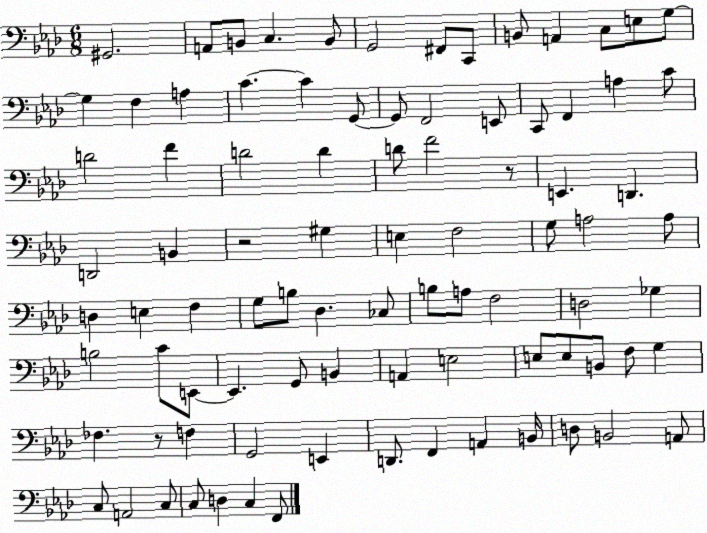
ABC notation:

X:1
T:
M:6/8
L:1/8
K:Ab clef=bass
^G,,6 | =A,, =B,, C,3 =B,, | G,,4 ^F,, C,, | =B,, =A,,2 C, =E, G,- |
G,2 F,2 =A,2 | C3- C2 G,,- | G,, F,,4 =E,, | C,, F,,2 =A,2 C |
=D4 F2 | =D4 =D2 | =D F4 z | =E,,3 =D,,3 |
=D,,4 =B,,2 | z4 ^G,2 | =E,2 F,4 | G, =A,4 =A, |
=D,2 =E,2 F,2 | G, =B, D,3 _C, | =B, =A, F,4 | =D,4 _G,2 |
=B,4 C =E,,- | =E,,3 G,, =B,,2 | =A,,2 =E,4 | =E, =E, =B,, F, G,2 |
_F,3 z =F,2 | G,,4 =E,,2 | =D,,3/2 F,,2 =A,,2 =B,,/2 | =D, =B,,4 =A,, |
C, =A,,4 C, | C, =D,2 C,2 F,, |]